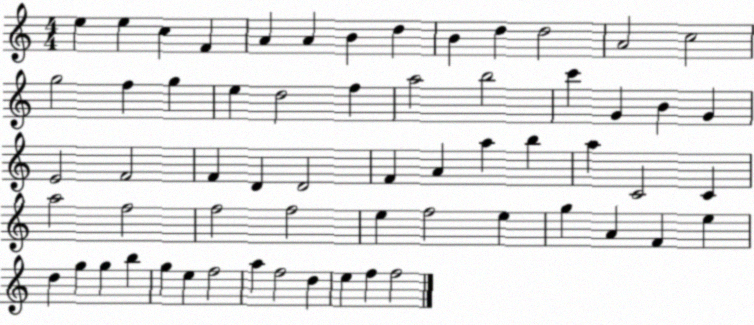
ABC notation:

X:1
T:
M:4/4
L:1/8
K:C
e2 e2 c2 F2 | A2 A2 B2 d2 | B2 d2 d4 | A4 c4 |
g4 f2 g2 | e2 d4 f2 | a4 b4 | c'2 G2 B2 G2 |
E4 F4 | F2 D2 D4 | F2 A2 a2 b2 | a2 C4 C2 |
a4 f4 | f4 f4 | e2 f4 e2 | g2 A2 F2 e2 |
d2 g2 g2 b2 | g2 e2 f4 | a2 f4 d2 | e2 f2 f4 |]